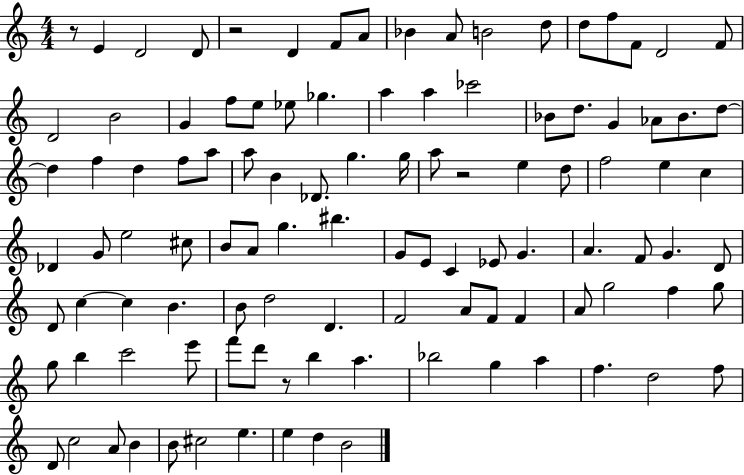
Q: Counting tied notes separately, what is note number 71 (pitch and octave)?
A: D4